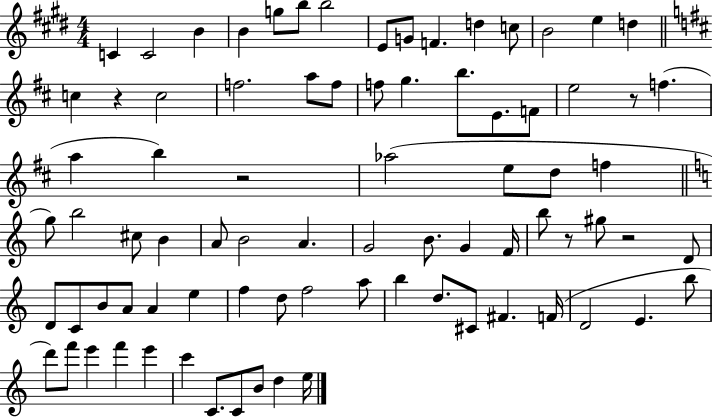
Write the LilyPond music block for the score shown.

{
  \clef treble
  \numericTimeSignature
  \time 4/4
  \key e \major
  c'4 c'2 b'4 | b'4 g''8 b''8 b''2 | e'8 g'8 f'4. d''4 c''8 | b'2 e''4 d''4 | \break \bar "||" \break \key b \minor c''4 r4 c''2 | f''2. a''8 f''8 | f''8 g''4. b''8. e'8. f'8 | e''2 r8 f''4.( | \break a''4 b''4) r2 | aes''2( e''8 d''8 f''4 | \bar "||" \break \key a \minor g''8) b''2 cis''8 b'4 | a'8 b'2 a'4. | g'2 b'8. g'4 f'16 | b''8 r8 gis''8 r2 d'8 | \break d'8 c'8 b'8 a'8 a'4 e''4 | f''4 d''8 f''2 a''8 | b''4 d''8. cis'8 fis'4. f'16( | d'2 e'4. b''8 | \break d'''8) f'''8 e'''4 f'''4 e'''4 | c'''4 c'8. c'8 b'8 d''4 e''16 | \bar "|."
}